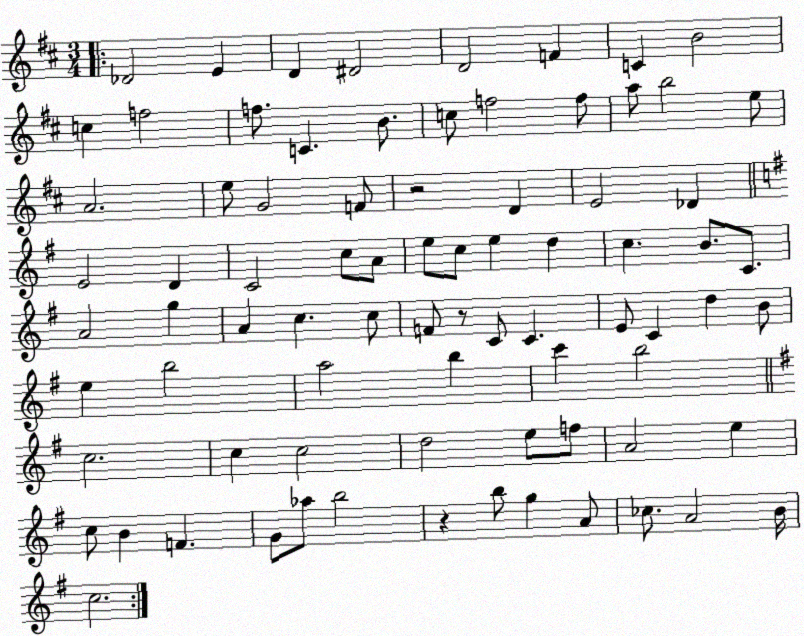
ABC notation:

X:1
T:
M:3/4
L:1/8
K:D
|: _D4 E2 | D2 ^D4 | D4 =F2 | =C2 B4 |
=c2 =f4 | =f3/2 =C3 B3/2 | =c =f4 =f | a b4 e |
A6 | e G4 =F | z4 D2 | E4 _D2 ||
K:Em
E4 D2 | C4 c A | e c e2 d2 | c3 B3/2 C3/2 |
A4 g2 | A2 c3 c | =F z C C3 | E C2 d2 B |
e2 b4 | a4 b2 | c'2 b4 ||
K:G
c6 | c2 c4 | d4 e =f | A4 e2 |
c B2 =F3 | G _a b4 | z2 b g2 A | _c3/2 A4 B/2 |
c6 :|